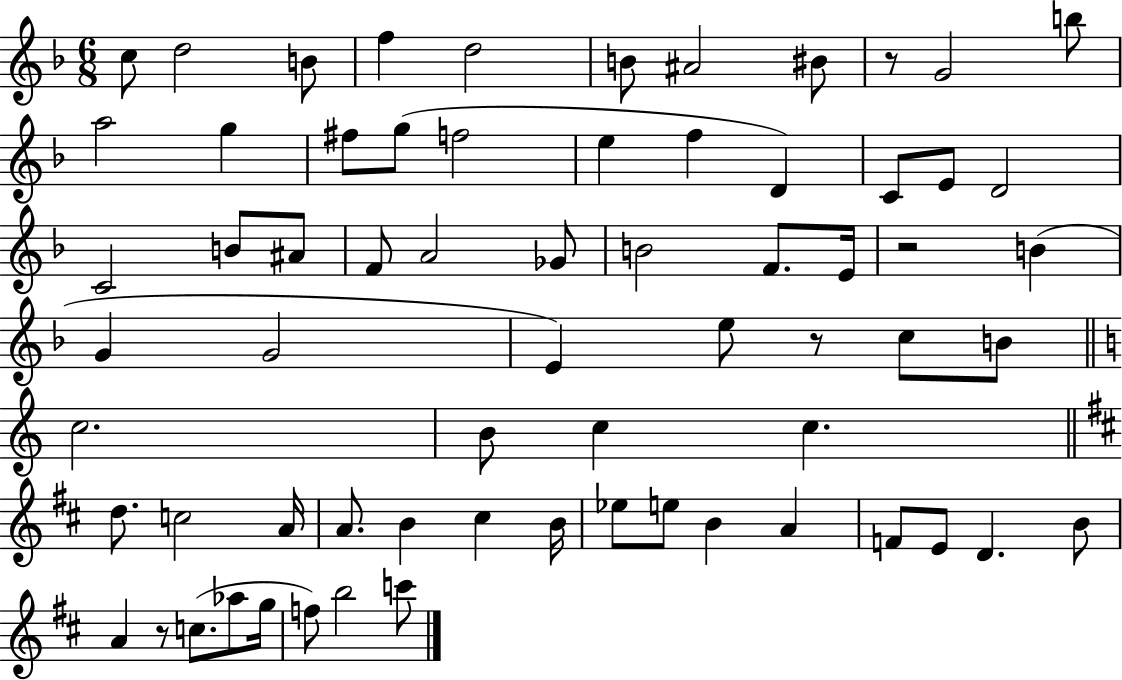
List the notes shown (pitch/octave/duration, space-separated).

C5/e D5/h B4/e F5/q D5/h B4/e A#4/h B#4/e R/e G4/h B5/e A5/h G5/q F#5/e G5/e F5/h E5/q F5/q D4/q C4/e E4/e D4/h C4/h B4/e A#4/e F4/e A4/h Gb4/e B4/h F4/e. E4/s R/h B4/q G4/q G4/h E4/q E5/e R/e C5/e B4/e C5/h. B4/e C5/q C5/q. D5/e. C5/h A4/s A4/e. B4/q C#5/q B4/s Eb5/e E5/e B4/q A4/q F4/e E4/e D4/q. B4/e A4/q R/e C5/e. Ab5/e G5/s F5/e B5/h C6/e